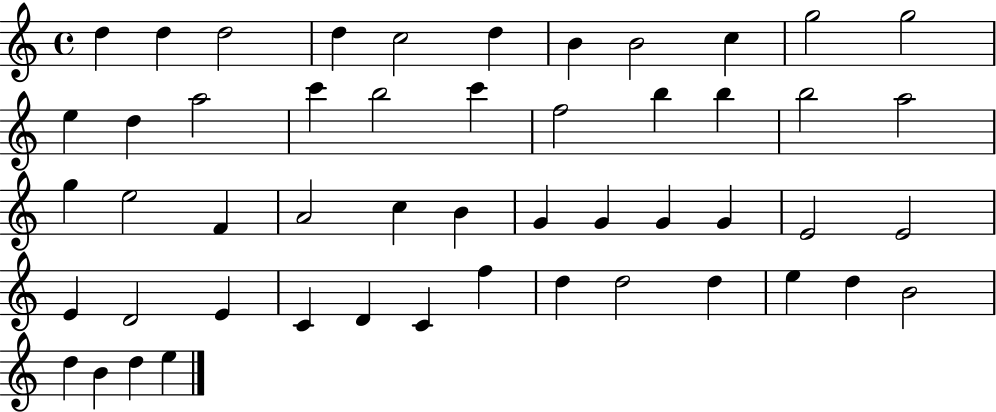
D5/q D5/q D5/h D5/q C5/h D5/q B4/q B4/h C5/q G5/h G5/h E5/q D5/q A5/h C6/q B5/h C6/q F5/h B5/q B5/q B5/h A5/h G5/q E5/h F4/q A4/h C5/q B4/q G4/q G4/q G4/q G4/q E4/h E4/h E4/q D4/h E4/q C4/q D4/q C4/q F5/q D5/q D5/h D5/q E5/q D5/q B4/h D5/q B4/q D5/q E5/q